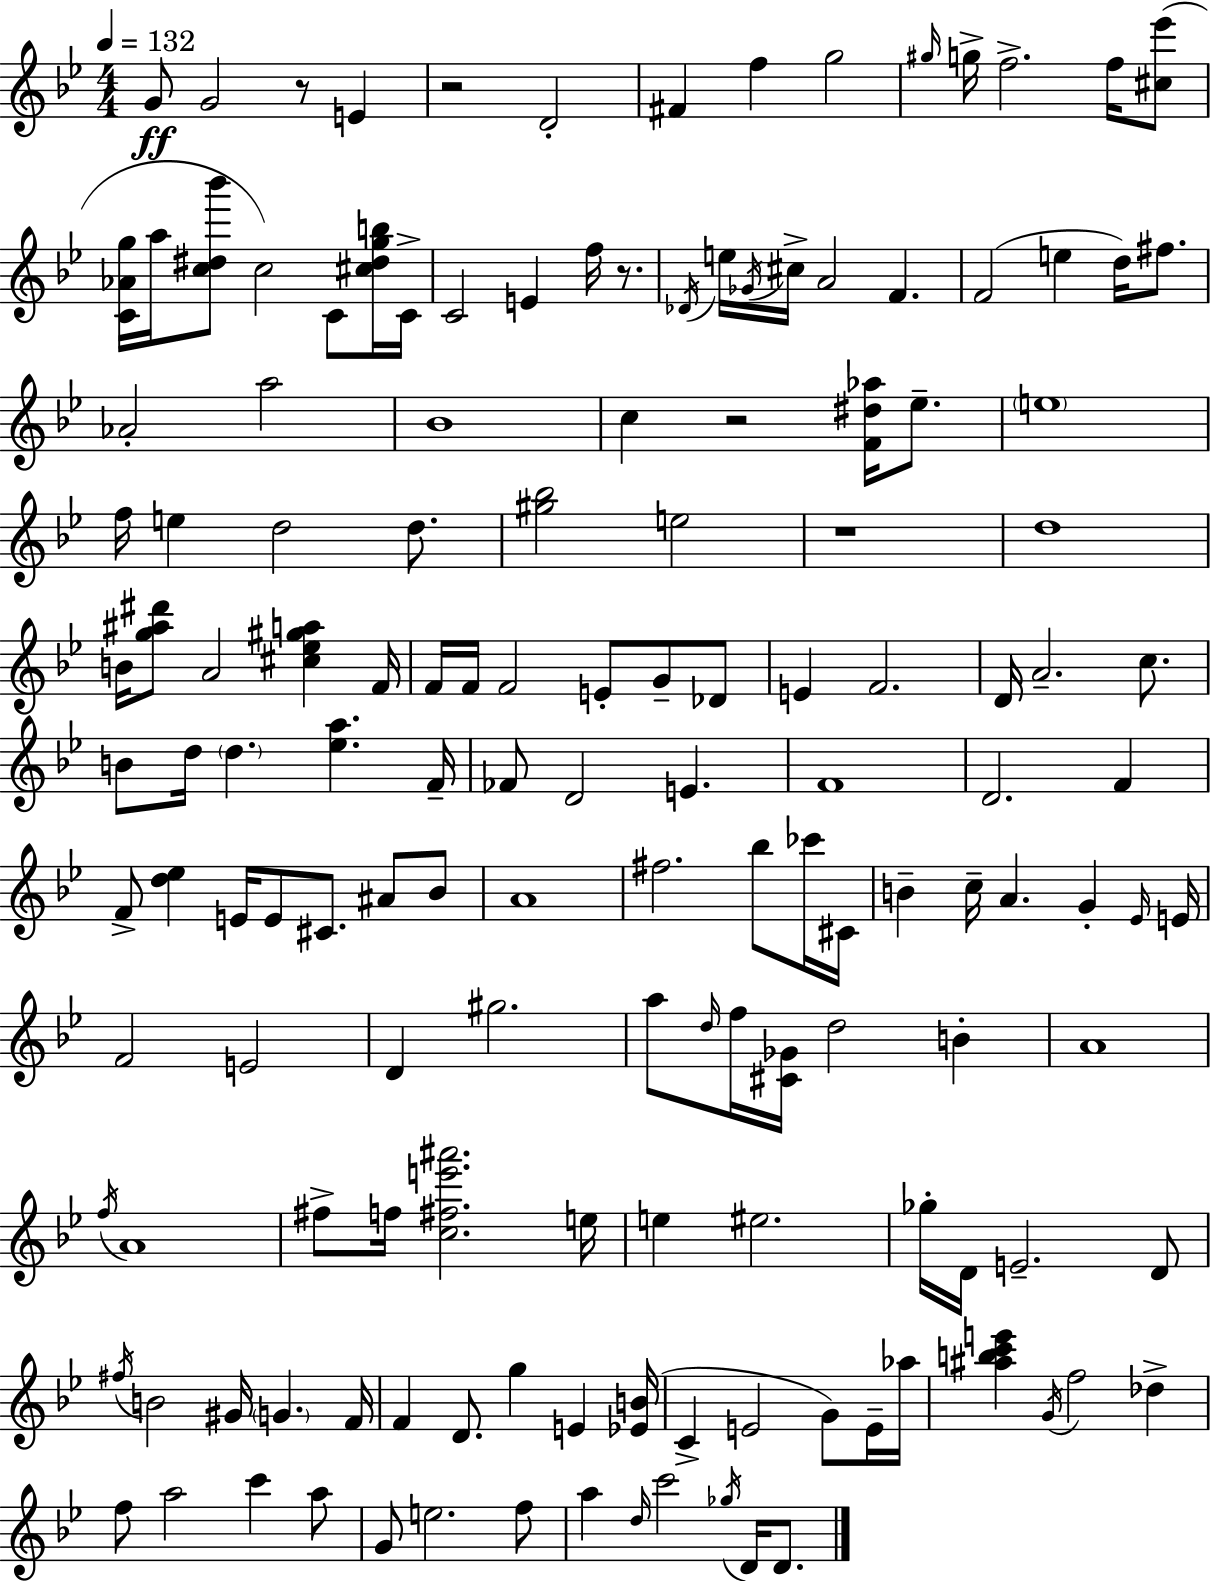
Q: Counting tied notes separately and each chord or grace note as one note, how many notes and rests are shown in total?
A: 151